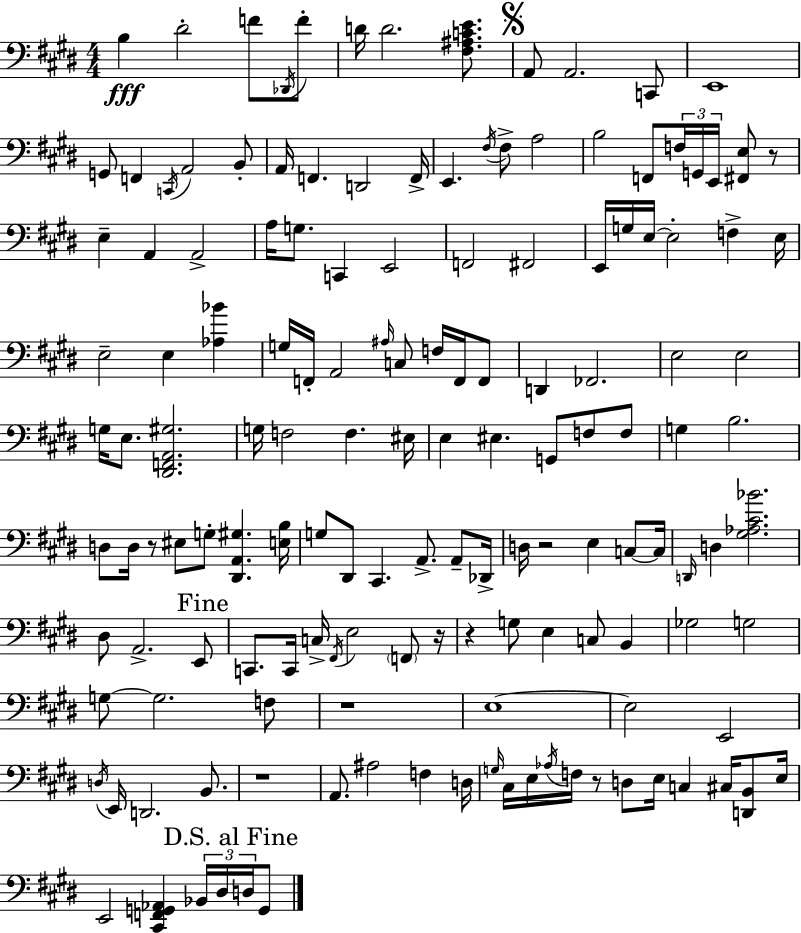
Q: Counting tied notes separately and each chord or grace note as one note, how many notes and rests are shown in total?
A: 148